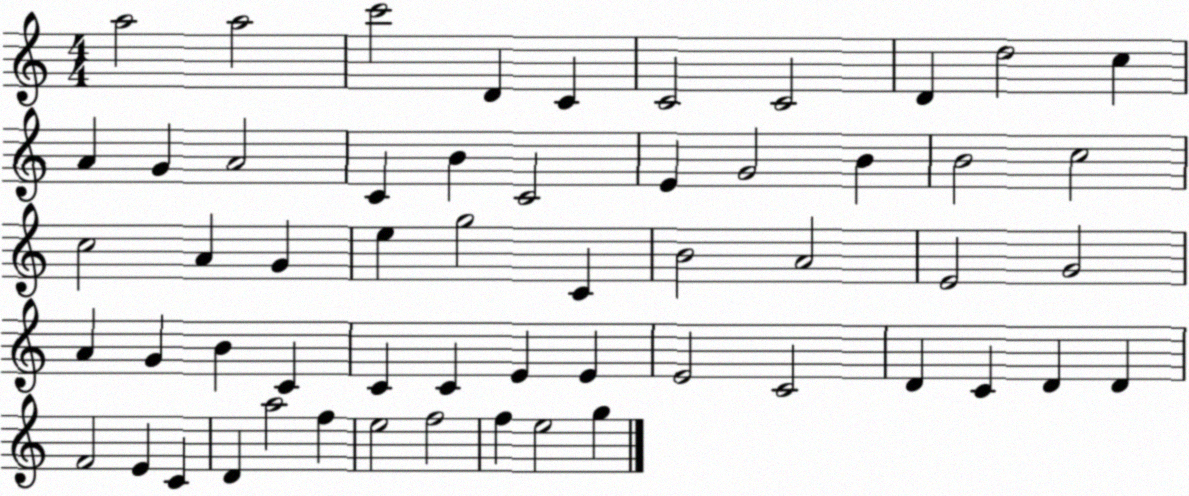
X:1
T:
M:4/4
L:1/8
K:C
a4 a4 | c'4 D2 C2 | C4 C4 | D2 d4 c2 |
A2 G2 A4 | C2 B2 C4 | E2 G4 B2 | B4 c4 |
c4 A2 G2 | e2 g4 C2 | B4 A4 | E4 G4 |
A2 G2 B2 C2 | C2 C2 E2 E2 | E4 C4 | D2 C2 D2 D2 |
F4 E2 C2 | D2 a4 f2 | e4 f4 | f2 e4 g2 |]